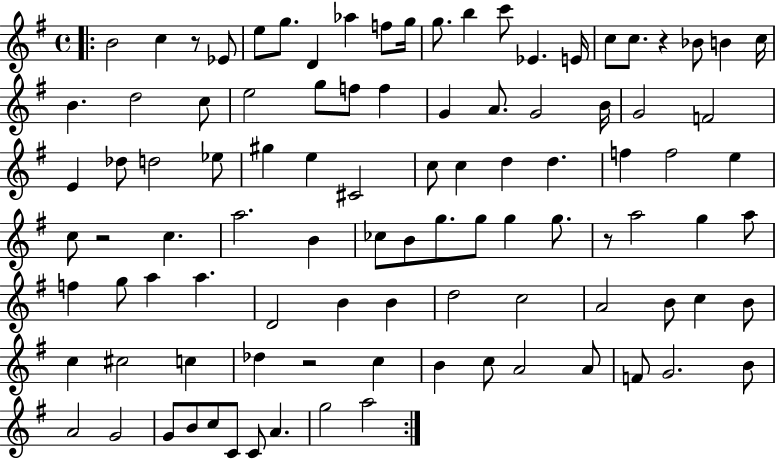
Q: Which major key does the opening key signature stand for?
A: G major